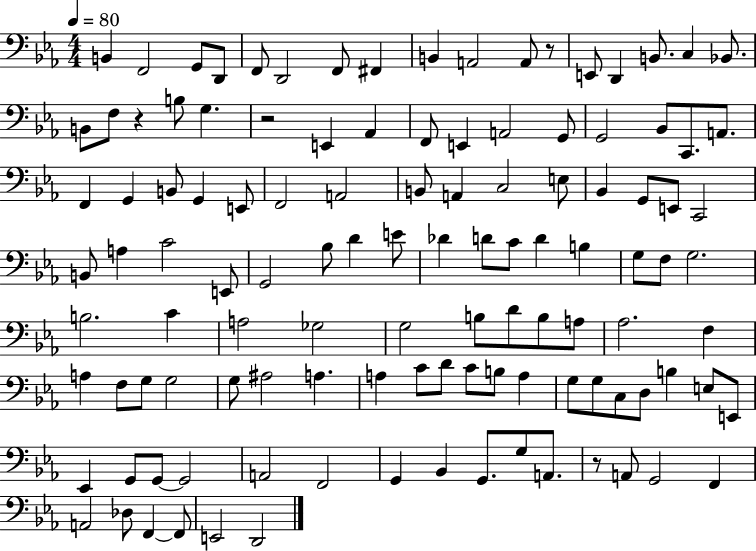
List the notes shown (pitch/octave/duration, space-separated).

B2/q F2/h G2/e D2/e F2/e D2/h F2/e F#2/q B2/q A2/h A2/e R/e E2/e D2/q B2/e. C3/q Bb2/e. B2/e F3/e R/q B3/e G3/q. R/h E2/q Ab2/q F2/e E2/q A2/h G2/e G2/h Bb2/e C2/e. A2/e. F2/q G2/q B2/e G2/q E2/e F2/h A2/h B2/e A2/q C3/h E3/e Bb2/q G2/e E2/e C2/h B2/e A3/q C4/h E2/e G2/h Bb3/e D4/q E4/e Db4/q D4/e C4/e D4/q B3/q G3/e F3/e G3/h. B3/h. C4/q A3/h Gb3/h G3/h B3/e D4/e B3/e A3/e Ab3/h. F3/q A3/q F3/e G3/e G3/h G3/e A#3/h A3/q. A3/q C4/e D4/e C4/e B3/e A3/q G3/e G3/e C3/e D3/e B3/q E3/e E2/e Eb2/q G2/e G2/e G2/h A2/h F2/h G2/q Bb2/q G2/e. G3/e A2/e. R/e A2/e G2/h F2/q A2/h Db3/e F2/q F2/e E2/h D2/h